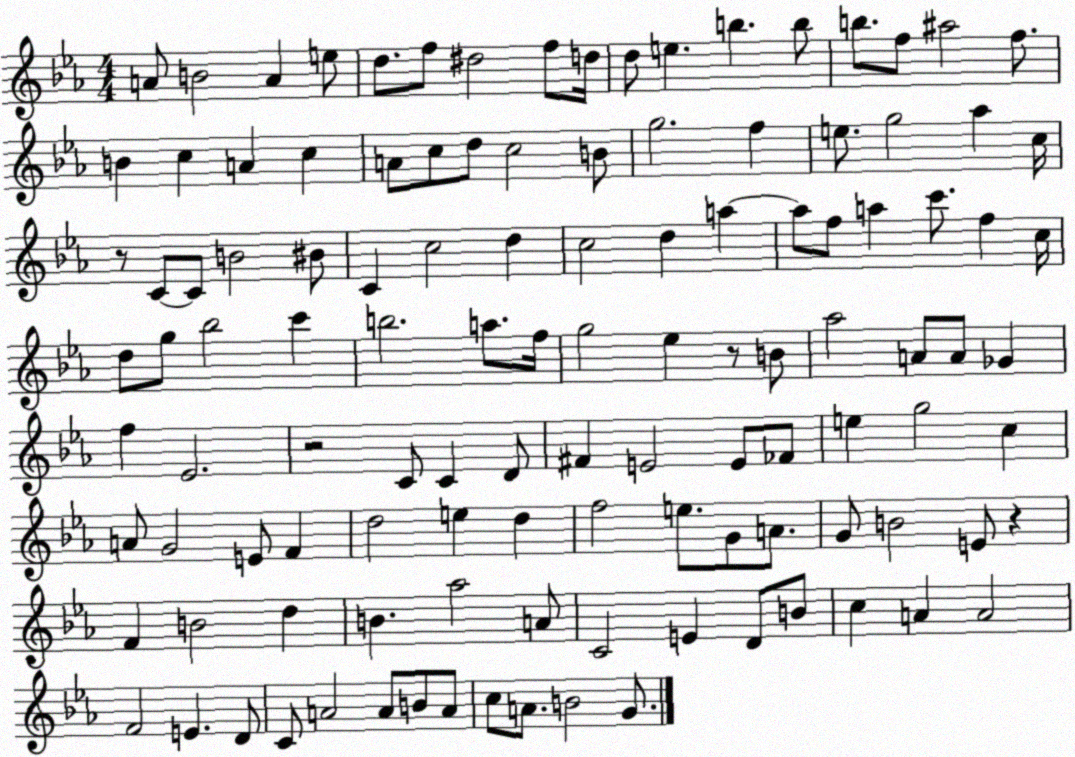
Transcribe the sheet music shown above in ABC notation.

X:1
T:
M:4/4
L:1/8
K:Eb
=A =B4 =A2 =e | d3/2 f ^d4 f =d/2 | d =e3 =b3 =b | =b3/2 f ^a4 f3/2 |
=B2 c2 =A2 c2 | =A c d c4 =B | g6 f2 | =e3/2 g4 a2 c/2 |
z C- C =B4 ^B | C2 c4 d2 | c4 d2 =a2- | =a f =a2 c'3/2 f2 c/2 |
d g b4 c'2 | =b6 =a3/2 f/2 | g4 e2 z =B | a4 =A =A _G2 |
f2 E6 | z4 C C2 D | ^F2 =E4 =E _F | =e2 g4 c2 |
=A G4 =E F2 | d4 =e2 d2 | f4 =e3/2 G =A3/2 | G =B4 =E z2 |
F2 =B4 d2 | =B3 a4 =A | C4 =E2 D =B | c2 =A2 =A4 |
F4 =E3 D | C =A4 =A =B =A | c =A3/2 =B4 G3/2 |]